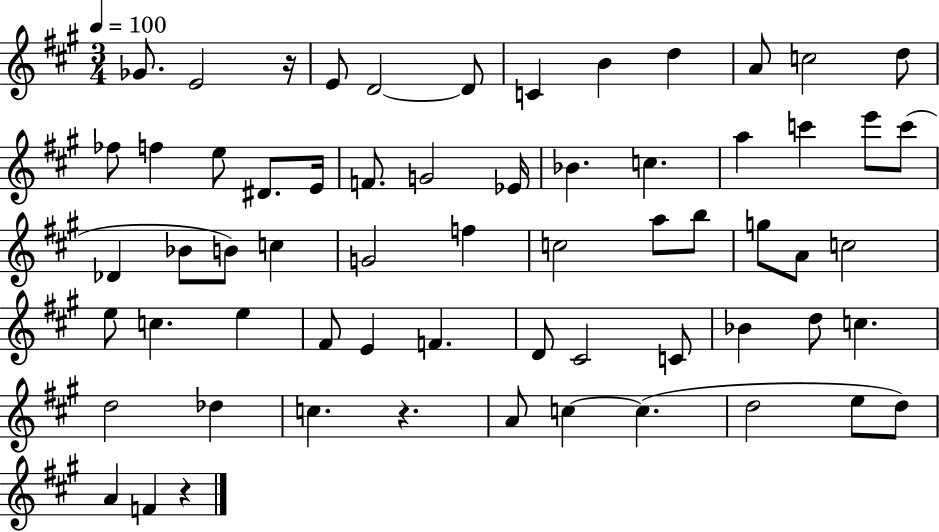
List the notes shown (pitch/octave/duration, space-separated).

Gb4/e. E4/h R/s E4/e D4/h D4/e C4/q B4/q D5/q A4/e C5/h D5/e Fb5/e F5/q E5/e D#4/e. E4/s F4/e. G4/h Eb4/s Bb4/q. C5/q. A5/q C6/q E6/e C6/e Db4/q Bb4/e B4/e C5/q G4/h F5/q C5/h A5/e B5/e G5/e A4/e C5/h E5/e C5/q. E5/q F#4/e E4/q F4/q. D4/e C#4/h C4/e Bb4/q D5/e C5/q. D5/h Db5/q C5/q. R/q. A4/e C5/q C5/q. D5/h E5/e D5/e A4/q F4/q R/q